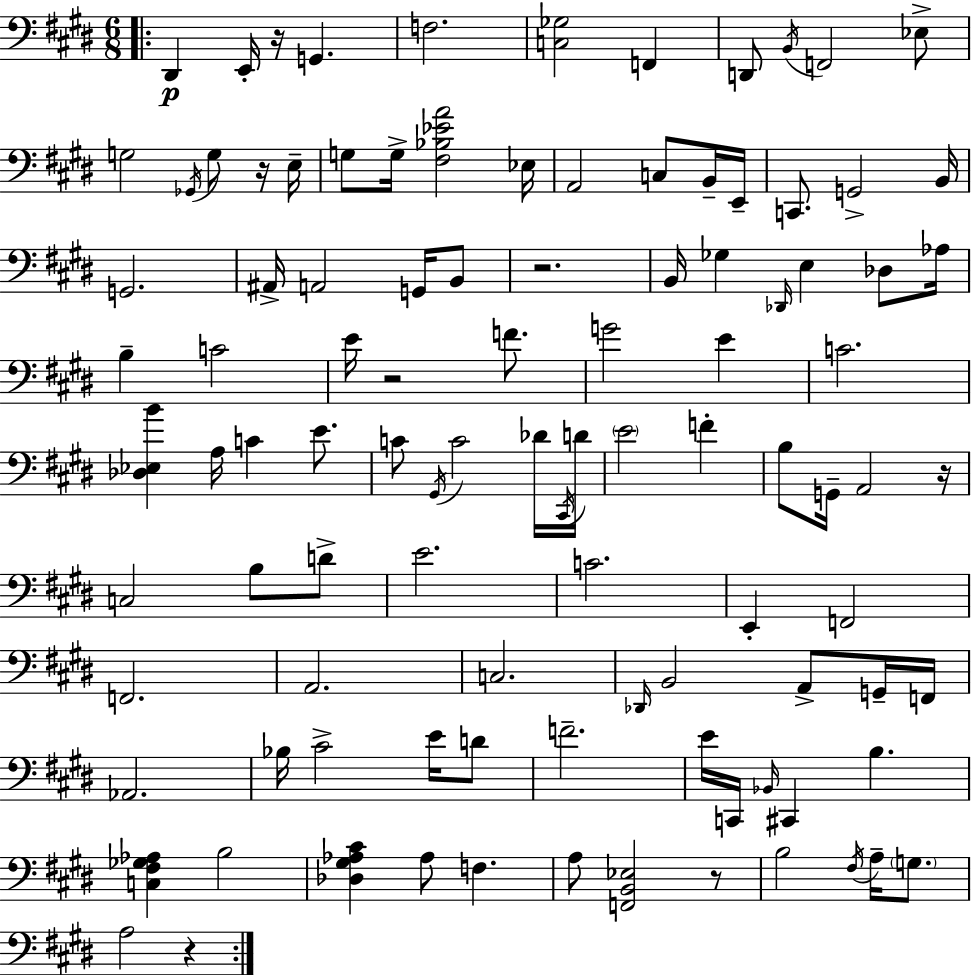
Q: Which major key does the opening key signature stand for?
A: E major